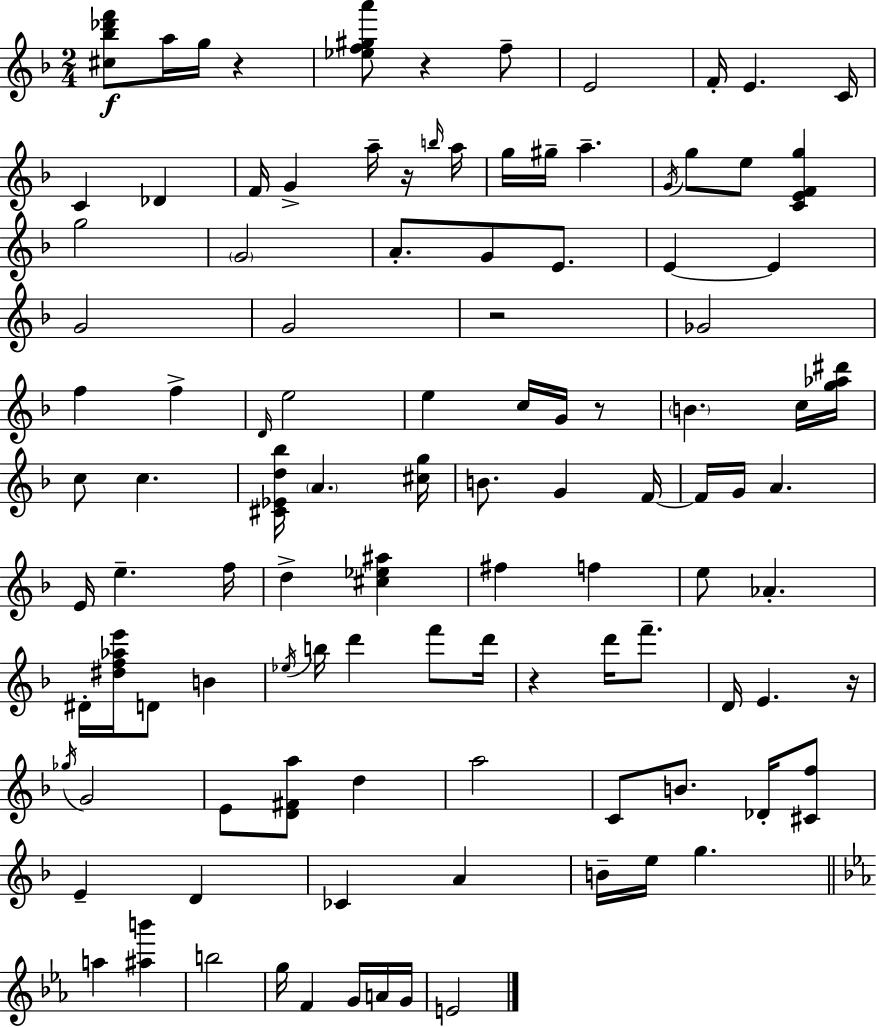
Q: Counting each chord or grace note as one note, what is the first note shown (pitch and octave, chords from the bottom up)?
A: [C#5,Bb5,Db6,F6]